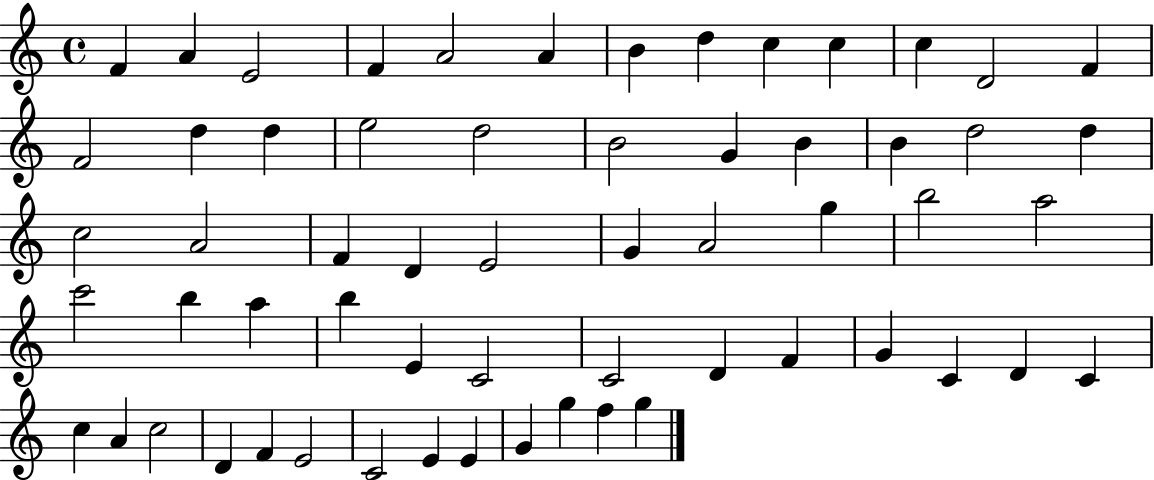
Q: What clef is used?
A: treble